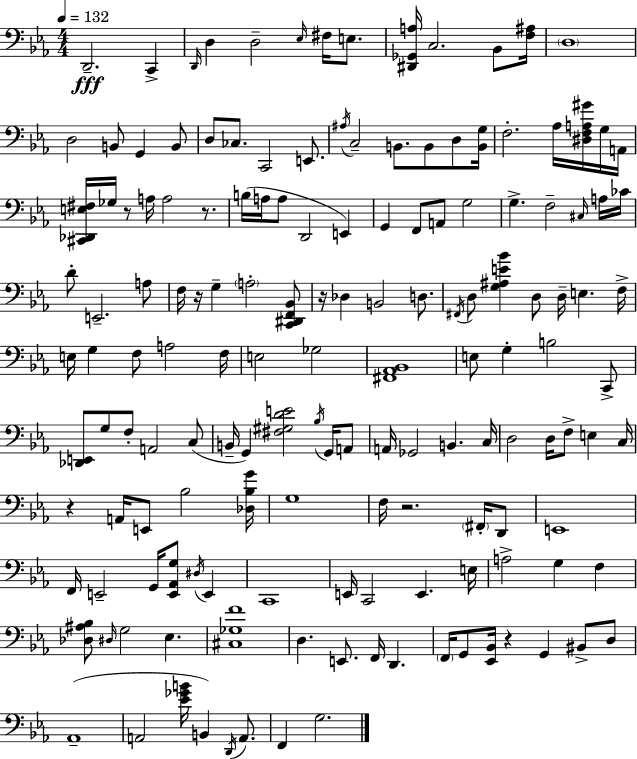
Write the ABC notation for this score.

X:1
T:
M:4/4
L:1/8
Q:1/4=132
K:Cm clef=bass
!fff!!tenuto!D,,6 !accent!C,,2 | {D,,/2} D,2 !tenuto!D,4 {E,/2} ^F,/2 =E,3/2 | [^D,,_G,,=A,]/2 C,6 B,, [F,^A,]/2 | D,8 |
D,4 =B,, G,,2 =B,, | D, _C,3/2 =C,,4 =E,,3/2 | {/^A,/2} !tenuto!C,4 =B,,3/2 =B,, D, [=B,,G,]/2 | .F,6 A,/2 [^D,F,=A,^G]/2 =G,/2 =A,,/2 |
[^C,,_D,,=E,^F,]/2 _G,/2 z =A,/2 =A,4 z3/2 | (=B,/2 =A,/2 =A, D,,4 =E,,2) | G,,2 F,, =A,, G,4 | !accent!G,3 !tenuto!F,4 {^C,/2} =A,/2 _C/2 |
.D !tenuto!=E,,6 =A, | F,/2 z/2 !tenuto!G,2 .=A,4 [C,,^D,,F,,B,,] | z/2 _D,2 =B,,4 =D,3/2 | {/^F,,/2} D, [G,^A,=EB]2 D, !tenuto!D,/2 =E,3 !accent!=F,/2 |
=E,/2 G,2 F, =A,4 F,/2 | =E,4 _G,4 | [^F,,A,,B,,]8 | =E, .G,2 =B,4 !accent!C,, |
[_D,,=E,,] G, .F, =A,,4 (C, | !tenuto!=B,,/2 G,,2) [^F,^G,D=E]4 {/_B,/2} =G,,/2 =A,, | =A,,/2 _G,,4 =B,,3 C,/2 | D,4 D,/2 !accent!F, =E,2 C,/2 |
z2 =A,,/2 =E,, B,4 [_D,B,G]/2 | G,8 | F,/2 z6 .^F,,/2 D,, | =E,,8 |
F,,/2 !tenuto!=E,,4 G,,/2 [=E,,A,,G,] {/^D,/2} =E,,2 | C,,8 | =E,,/2 C,,4 =E,,3 =E,/2 | !accent!=A,4 G,2 F,2 |
[_D,^A,B,] {^D,/2} G,4 E,3 | [^C,_G,F]8 | D,3 =E,,3/2 F,,/2 D,,3 | F,,/2 G,, [E,,B,,]/2 z2 G,,2 !accent!^B,, D, |
(!tenuto!A,,8 | =A,,4 [E_G=B]/2 =B,,2) {/D,,/2} =A,,3/2 | F,,2 G,6 |]